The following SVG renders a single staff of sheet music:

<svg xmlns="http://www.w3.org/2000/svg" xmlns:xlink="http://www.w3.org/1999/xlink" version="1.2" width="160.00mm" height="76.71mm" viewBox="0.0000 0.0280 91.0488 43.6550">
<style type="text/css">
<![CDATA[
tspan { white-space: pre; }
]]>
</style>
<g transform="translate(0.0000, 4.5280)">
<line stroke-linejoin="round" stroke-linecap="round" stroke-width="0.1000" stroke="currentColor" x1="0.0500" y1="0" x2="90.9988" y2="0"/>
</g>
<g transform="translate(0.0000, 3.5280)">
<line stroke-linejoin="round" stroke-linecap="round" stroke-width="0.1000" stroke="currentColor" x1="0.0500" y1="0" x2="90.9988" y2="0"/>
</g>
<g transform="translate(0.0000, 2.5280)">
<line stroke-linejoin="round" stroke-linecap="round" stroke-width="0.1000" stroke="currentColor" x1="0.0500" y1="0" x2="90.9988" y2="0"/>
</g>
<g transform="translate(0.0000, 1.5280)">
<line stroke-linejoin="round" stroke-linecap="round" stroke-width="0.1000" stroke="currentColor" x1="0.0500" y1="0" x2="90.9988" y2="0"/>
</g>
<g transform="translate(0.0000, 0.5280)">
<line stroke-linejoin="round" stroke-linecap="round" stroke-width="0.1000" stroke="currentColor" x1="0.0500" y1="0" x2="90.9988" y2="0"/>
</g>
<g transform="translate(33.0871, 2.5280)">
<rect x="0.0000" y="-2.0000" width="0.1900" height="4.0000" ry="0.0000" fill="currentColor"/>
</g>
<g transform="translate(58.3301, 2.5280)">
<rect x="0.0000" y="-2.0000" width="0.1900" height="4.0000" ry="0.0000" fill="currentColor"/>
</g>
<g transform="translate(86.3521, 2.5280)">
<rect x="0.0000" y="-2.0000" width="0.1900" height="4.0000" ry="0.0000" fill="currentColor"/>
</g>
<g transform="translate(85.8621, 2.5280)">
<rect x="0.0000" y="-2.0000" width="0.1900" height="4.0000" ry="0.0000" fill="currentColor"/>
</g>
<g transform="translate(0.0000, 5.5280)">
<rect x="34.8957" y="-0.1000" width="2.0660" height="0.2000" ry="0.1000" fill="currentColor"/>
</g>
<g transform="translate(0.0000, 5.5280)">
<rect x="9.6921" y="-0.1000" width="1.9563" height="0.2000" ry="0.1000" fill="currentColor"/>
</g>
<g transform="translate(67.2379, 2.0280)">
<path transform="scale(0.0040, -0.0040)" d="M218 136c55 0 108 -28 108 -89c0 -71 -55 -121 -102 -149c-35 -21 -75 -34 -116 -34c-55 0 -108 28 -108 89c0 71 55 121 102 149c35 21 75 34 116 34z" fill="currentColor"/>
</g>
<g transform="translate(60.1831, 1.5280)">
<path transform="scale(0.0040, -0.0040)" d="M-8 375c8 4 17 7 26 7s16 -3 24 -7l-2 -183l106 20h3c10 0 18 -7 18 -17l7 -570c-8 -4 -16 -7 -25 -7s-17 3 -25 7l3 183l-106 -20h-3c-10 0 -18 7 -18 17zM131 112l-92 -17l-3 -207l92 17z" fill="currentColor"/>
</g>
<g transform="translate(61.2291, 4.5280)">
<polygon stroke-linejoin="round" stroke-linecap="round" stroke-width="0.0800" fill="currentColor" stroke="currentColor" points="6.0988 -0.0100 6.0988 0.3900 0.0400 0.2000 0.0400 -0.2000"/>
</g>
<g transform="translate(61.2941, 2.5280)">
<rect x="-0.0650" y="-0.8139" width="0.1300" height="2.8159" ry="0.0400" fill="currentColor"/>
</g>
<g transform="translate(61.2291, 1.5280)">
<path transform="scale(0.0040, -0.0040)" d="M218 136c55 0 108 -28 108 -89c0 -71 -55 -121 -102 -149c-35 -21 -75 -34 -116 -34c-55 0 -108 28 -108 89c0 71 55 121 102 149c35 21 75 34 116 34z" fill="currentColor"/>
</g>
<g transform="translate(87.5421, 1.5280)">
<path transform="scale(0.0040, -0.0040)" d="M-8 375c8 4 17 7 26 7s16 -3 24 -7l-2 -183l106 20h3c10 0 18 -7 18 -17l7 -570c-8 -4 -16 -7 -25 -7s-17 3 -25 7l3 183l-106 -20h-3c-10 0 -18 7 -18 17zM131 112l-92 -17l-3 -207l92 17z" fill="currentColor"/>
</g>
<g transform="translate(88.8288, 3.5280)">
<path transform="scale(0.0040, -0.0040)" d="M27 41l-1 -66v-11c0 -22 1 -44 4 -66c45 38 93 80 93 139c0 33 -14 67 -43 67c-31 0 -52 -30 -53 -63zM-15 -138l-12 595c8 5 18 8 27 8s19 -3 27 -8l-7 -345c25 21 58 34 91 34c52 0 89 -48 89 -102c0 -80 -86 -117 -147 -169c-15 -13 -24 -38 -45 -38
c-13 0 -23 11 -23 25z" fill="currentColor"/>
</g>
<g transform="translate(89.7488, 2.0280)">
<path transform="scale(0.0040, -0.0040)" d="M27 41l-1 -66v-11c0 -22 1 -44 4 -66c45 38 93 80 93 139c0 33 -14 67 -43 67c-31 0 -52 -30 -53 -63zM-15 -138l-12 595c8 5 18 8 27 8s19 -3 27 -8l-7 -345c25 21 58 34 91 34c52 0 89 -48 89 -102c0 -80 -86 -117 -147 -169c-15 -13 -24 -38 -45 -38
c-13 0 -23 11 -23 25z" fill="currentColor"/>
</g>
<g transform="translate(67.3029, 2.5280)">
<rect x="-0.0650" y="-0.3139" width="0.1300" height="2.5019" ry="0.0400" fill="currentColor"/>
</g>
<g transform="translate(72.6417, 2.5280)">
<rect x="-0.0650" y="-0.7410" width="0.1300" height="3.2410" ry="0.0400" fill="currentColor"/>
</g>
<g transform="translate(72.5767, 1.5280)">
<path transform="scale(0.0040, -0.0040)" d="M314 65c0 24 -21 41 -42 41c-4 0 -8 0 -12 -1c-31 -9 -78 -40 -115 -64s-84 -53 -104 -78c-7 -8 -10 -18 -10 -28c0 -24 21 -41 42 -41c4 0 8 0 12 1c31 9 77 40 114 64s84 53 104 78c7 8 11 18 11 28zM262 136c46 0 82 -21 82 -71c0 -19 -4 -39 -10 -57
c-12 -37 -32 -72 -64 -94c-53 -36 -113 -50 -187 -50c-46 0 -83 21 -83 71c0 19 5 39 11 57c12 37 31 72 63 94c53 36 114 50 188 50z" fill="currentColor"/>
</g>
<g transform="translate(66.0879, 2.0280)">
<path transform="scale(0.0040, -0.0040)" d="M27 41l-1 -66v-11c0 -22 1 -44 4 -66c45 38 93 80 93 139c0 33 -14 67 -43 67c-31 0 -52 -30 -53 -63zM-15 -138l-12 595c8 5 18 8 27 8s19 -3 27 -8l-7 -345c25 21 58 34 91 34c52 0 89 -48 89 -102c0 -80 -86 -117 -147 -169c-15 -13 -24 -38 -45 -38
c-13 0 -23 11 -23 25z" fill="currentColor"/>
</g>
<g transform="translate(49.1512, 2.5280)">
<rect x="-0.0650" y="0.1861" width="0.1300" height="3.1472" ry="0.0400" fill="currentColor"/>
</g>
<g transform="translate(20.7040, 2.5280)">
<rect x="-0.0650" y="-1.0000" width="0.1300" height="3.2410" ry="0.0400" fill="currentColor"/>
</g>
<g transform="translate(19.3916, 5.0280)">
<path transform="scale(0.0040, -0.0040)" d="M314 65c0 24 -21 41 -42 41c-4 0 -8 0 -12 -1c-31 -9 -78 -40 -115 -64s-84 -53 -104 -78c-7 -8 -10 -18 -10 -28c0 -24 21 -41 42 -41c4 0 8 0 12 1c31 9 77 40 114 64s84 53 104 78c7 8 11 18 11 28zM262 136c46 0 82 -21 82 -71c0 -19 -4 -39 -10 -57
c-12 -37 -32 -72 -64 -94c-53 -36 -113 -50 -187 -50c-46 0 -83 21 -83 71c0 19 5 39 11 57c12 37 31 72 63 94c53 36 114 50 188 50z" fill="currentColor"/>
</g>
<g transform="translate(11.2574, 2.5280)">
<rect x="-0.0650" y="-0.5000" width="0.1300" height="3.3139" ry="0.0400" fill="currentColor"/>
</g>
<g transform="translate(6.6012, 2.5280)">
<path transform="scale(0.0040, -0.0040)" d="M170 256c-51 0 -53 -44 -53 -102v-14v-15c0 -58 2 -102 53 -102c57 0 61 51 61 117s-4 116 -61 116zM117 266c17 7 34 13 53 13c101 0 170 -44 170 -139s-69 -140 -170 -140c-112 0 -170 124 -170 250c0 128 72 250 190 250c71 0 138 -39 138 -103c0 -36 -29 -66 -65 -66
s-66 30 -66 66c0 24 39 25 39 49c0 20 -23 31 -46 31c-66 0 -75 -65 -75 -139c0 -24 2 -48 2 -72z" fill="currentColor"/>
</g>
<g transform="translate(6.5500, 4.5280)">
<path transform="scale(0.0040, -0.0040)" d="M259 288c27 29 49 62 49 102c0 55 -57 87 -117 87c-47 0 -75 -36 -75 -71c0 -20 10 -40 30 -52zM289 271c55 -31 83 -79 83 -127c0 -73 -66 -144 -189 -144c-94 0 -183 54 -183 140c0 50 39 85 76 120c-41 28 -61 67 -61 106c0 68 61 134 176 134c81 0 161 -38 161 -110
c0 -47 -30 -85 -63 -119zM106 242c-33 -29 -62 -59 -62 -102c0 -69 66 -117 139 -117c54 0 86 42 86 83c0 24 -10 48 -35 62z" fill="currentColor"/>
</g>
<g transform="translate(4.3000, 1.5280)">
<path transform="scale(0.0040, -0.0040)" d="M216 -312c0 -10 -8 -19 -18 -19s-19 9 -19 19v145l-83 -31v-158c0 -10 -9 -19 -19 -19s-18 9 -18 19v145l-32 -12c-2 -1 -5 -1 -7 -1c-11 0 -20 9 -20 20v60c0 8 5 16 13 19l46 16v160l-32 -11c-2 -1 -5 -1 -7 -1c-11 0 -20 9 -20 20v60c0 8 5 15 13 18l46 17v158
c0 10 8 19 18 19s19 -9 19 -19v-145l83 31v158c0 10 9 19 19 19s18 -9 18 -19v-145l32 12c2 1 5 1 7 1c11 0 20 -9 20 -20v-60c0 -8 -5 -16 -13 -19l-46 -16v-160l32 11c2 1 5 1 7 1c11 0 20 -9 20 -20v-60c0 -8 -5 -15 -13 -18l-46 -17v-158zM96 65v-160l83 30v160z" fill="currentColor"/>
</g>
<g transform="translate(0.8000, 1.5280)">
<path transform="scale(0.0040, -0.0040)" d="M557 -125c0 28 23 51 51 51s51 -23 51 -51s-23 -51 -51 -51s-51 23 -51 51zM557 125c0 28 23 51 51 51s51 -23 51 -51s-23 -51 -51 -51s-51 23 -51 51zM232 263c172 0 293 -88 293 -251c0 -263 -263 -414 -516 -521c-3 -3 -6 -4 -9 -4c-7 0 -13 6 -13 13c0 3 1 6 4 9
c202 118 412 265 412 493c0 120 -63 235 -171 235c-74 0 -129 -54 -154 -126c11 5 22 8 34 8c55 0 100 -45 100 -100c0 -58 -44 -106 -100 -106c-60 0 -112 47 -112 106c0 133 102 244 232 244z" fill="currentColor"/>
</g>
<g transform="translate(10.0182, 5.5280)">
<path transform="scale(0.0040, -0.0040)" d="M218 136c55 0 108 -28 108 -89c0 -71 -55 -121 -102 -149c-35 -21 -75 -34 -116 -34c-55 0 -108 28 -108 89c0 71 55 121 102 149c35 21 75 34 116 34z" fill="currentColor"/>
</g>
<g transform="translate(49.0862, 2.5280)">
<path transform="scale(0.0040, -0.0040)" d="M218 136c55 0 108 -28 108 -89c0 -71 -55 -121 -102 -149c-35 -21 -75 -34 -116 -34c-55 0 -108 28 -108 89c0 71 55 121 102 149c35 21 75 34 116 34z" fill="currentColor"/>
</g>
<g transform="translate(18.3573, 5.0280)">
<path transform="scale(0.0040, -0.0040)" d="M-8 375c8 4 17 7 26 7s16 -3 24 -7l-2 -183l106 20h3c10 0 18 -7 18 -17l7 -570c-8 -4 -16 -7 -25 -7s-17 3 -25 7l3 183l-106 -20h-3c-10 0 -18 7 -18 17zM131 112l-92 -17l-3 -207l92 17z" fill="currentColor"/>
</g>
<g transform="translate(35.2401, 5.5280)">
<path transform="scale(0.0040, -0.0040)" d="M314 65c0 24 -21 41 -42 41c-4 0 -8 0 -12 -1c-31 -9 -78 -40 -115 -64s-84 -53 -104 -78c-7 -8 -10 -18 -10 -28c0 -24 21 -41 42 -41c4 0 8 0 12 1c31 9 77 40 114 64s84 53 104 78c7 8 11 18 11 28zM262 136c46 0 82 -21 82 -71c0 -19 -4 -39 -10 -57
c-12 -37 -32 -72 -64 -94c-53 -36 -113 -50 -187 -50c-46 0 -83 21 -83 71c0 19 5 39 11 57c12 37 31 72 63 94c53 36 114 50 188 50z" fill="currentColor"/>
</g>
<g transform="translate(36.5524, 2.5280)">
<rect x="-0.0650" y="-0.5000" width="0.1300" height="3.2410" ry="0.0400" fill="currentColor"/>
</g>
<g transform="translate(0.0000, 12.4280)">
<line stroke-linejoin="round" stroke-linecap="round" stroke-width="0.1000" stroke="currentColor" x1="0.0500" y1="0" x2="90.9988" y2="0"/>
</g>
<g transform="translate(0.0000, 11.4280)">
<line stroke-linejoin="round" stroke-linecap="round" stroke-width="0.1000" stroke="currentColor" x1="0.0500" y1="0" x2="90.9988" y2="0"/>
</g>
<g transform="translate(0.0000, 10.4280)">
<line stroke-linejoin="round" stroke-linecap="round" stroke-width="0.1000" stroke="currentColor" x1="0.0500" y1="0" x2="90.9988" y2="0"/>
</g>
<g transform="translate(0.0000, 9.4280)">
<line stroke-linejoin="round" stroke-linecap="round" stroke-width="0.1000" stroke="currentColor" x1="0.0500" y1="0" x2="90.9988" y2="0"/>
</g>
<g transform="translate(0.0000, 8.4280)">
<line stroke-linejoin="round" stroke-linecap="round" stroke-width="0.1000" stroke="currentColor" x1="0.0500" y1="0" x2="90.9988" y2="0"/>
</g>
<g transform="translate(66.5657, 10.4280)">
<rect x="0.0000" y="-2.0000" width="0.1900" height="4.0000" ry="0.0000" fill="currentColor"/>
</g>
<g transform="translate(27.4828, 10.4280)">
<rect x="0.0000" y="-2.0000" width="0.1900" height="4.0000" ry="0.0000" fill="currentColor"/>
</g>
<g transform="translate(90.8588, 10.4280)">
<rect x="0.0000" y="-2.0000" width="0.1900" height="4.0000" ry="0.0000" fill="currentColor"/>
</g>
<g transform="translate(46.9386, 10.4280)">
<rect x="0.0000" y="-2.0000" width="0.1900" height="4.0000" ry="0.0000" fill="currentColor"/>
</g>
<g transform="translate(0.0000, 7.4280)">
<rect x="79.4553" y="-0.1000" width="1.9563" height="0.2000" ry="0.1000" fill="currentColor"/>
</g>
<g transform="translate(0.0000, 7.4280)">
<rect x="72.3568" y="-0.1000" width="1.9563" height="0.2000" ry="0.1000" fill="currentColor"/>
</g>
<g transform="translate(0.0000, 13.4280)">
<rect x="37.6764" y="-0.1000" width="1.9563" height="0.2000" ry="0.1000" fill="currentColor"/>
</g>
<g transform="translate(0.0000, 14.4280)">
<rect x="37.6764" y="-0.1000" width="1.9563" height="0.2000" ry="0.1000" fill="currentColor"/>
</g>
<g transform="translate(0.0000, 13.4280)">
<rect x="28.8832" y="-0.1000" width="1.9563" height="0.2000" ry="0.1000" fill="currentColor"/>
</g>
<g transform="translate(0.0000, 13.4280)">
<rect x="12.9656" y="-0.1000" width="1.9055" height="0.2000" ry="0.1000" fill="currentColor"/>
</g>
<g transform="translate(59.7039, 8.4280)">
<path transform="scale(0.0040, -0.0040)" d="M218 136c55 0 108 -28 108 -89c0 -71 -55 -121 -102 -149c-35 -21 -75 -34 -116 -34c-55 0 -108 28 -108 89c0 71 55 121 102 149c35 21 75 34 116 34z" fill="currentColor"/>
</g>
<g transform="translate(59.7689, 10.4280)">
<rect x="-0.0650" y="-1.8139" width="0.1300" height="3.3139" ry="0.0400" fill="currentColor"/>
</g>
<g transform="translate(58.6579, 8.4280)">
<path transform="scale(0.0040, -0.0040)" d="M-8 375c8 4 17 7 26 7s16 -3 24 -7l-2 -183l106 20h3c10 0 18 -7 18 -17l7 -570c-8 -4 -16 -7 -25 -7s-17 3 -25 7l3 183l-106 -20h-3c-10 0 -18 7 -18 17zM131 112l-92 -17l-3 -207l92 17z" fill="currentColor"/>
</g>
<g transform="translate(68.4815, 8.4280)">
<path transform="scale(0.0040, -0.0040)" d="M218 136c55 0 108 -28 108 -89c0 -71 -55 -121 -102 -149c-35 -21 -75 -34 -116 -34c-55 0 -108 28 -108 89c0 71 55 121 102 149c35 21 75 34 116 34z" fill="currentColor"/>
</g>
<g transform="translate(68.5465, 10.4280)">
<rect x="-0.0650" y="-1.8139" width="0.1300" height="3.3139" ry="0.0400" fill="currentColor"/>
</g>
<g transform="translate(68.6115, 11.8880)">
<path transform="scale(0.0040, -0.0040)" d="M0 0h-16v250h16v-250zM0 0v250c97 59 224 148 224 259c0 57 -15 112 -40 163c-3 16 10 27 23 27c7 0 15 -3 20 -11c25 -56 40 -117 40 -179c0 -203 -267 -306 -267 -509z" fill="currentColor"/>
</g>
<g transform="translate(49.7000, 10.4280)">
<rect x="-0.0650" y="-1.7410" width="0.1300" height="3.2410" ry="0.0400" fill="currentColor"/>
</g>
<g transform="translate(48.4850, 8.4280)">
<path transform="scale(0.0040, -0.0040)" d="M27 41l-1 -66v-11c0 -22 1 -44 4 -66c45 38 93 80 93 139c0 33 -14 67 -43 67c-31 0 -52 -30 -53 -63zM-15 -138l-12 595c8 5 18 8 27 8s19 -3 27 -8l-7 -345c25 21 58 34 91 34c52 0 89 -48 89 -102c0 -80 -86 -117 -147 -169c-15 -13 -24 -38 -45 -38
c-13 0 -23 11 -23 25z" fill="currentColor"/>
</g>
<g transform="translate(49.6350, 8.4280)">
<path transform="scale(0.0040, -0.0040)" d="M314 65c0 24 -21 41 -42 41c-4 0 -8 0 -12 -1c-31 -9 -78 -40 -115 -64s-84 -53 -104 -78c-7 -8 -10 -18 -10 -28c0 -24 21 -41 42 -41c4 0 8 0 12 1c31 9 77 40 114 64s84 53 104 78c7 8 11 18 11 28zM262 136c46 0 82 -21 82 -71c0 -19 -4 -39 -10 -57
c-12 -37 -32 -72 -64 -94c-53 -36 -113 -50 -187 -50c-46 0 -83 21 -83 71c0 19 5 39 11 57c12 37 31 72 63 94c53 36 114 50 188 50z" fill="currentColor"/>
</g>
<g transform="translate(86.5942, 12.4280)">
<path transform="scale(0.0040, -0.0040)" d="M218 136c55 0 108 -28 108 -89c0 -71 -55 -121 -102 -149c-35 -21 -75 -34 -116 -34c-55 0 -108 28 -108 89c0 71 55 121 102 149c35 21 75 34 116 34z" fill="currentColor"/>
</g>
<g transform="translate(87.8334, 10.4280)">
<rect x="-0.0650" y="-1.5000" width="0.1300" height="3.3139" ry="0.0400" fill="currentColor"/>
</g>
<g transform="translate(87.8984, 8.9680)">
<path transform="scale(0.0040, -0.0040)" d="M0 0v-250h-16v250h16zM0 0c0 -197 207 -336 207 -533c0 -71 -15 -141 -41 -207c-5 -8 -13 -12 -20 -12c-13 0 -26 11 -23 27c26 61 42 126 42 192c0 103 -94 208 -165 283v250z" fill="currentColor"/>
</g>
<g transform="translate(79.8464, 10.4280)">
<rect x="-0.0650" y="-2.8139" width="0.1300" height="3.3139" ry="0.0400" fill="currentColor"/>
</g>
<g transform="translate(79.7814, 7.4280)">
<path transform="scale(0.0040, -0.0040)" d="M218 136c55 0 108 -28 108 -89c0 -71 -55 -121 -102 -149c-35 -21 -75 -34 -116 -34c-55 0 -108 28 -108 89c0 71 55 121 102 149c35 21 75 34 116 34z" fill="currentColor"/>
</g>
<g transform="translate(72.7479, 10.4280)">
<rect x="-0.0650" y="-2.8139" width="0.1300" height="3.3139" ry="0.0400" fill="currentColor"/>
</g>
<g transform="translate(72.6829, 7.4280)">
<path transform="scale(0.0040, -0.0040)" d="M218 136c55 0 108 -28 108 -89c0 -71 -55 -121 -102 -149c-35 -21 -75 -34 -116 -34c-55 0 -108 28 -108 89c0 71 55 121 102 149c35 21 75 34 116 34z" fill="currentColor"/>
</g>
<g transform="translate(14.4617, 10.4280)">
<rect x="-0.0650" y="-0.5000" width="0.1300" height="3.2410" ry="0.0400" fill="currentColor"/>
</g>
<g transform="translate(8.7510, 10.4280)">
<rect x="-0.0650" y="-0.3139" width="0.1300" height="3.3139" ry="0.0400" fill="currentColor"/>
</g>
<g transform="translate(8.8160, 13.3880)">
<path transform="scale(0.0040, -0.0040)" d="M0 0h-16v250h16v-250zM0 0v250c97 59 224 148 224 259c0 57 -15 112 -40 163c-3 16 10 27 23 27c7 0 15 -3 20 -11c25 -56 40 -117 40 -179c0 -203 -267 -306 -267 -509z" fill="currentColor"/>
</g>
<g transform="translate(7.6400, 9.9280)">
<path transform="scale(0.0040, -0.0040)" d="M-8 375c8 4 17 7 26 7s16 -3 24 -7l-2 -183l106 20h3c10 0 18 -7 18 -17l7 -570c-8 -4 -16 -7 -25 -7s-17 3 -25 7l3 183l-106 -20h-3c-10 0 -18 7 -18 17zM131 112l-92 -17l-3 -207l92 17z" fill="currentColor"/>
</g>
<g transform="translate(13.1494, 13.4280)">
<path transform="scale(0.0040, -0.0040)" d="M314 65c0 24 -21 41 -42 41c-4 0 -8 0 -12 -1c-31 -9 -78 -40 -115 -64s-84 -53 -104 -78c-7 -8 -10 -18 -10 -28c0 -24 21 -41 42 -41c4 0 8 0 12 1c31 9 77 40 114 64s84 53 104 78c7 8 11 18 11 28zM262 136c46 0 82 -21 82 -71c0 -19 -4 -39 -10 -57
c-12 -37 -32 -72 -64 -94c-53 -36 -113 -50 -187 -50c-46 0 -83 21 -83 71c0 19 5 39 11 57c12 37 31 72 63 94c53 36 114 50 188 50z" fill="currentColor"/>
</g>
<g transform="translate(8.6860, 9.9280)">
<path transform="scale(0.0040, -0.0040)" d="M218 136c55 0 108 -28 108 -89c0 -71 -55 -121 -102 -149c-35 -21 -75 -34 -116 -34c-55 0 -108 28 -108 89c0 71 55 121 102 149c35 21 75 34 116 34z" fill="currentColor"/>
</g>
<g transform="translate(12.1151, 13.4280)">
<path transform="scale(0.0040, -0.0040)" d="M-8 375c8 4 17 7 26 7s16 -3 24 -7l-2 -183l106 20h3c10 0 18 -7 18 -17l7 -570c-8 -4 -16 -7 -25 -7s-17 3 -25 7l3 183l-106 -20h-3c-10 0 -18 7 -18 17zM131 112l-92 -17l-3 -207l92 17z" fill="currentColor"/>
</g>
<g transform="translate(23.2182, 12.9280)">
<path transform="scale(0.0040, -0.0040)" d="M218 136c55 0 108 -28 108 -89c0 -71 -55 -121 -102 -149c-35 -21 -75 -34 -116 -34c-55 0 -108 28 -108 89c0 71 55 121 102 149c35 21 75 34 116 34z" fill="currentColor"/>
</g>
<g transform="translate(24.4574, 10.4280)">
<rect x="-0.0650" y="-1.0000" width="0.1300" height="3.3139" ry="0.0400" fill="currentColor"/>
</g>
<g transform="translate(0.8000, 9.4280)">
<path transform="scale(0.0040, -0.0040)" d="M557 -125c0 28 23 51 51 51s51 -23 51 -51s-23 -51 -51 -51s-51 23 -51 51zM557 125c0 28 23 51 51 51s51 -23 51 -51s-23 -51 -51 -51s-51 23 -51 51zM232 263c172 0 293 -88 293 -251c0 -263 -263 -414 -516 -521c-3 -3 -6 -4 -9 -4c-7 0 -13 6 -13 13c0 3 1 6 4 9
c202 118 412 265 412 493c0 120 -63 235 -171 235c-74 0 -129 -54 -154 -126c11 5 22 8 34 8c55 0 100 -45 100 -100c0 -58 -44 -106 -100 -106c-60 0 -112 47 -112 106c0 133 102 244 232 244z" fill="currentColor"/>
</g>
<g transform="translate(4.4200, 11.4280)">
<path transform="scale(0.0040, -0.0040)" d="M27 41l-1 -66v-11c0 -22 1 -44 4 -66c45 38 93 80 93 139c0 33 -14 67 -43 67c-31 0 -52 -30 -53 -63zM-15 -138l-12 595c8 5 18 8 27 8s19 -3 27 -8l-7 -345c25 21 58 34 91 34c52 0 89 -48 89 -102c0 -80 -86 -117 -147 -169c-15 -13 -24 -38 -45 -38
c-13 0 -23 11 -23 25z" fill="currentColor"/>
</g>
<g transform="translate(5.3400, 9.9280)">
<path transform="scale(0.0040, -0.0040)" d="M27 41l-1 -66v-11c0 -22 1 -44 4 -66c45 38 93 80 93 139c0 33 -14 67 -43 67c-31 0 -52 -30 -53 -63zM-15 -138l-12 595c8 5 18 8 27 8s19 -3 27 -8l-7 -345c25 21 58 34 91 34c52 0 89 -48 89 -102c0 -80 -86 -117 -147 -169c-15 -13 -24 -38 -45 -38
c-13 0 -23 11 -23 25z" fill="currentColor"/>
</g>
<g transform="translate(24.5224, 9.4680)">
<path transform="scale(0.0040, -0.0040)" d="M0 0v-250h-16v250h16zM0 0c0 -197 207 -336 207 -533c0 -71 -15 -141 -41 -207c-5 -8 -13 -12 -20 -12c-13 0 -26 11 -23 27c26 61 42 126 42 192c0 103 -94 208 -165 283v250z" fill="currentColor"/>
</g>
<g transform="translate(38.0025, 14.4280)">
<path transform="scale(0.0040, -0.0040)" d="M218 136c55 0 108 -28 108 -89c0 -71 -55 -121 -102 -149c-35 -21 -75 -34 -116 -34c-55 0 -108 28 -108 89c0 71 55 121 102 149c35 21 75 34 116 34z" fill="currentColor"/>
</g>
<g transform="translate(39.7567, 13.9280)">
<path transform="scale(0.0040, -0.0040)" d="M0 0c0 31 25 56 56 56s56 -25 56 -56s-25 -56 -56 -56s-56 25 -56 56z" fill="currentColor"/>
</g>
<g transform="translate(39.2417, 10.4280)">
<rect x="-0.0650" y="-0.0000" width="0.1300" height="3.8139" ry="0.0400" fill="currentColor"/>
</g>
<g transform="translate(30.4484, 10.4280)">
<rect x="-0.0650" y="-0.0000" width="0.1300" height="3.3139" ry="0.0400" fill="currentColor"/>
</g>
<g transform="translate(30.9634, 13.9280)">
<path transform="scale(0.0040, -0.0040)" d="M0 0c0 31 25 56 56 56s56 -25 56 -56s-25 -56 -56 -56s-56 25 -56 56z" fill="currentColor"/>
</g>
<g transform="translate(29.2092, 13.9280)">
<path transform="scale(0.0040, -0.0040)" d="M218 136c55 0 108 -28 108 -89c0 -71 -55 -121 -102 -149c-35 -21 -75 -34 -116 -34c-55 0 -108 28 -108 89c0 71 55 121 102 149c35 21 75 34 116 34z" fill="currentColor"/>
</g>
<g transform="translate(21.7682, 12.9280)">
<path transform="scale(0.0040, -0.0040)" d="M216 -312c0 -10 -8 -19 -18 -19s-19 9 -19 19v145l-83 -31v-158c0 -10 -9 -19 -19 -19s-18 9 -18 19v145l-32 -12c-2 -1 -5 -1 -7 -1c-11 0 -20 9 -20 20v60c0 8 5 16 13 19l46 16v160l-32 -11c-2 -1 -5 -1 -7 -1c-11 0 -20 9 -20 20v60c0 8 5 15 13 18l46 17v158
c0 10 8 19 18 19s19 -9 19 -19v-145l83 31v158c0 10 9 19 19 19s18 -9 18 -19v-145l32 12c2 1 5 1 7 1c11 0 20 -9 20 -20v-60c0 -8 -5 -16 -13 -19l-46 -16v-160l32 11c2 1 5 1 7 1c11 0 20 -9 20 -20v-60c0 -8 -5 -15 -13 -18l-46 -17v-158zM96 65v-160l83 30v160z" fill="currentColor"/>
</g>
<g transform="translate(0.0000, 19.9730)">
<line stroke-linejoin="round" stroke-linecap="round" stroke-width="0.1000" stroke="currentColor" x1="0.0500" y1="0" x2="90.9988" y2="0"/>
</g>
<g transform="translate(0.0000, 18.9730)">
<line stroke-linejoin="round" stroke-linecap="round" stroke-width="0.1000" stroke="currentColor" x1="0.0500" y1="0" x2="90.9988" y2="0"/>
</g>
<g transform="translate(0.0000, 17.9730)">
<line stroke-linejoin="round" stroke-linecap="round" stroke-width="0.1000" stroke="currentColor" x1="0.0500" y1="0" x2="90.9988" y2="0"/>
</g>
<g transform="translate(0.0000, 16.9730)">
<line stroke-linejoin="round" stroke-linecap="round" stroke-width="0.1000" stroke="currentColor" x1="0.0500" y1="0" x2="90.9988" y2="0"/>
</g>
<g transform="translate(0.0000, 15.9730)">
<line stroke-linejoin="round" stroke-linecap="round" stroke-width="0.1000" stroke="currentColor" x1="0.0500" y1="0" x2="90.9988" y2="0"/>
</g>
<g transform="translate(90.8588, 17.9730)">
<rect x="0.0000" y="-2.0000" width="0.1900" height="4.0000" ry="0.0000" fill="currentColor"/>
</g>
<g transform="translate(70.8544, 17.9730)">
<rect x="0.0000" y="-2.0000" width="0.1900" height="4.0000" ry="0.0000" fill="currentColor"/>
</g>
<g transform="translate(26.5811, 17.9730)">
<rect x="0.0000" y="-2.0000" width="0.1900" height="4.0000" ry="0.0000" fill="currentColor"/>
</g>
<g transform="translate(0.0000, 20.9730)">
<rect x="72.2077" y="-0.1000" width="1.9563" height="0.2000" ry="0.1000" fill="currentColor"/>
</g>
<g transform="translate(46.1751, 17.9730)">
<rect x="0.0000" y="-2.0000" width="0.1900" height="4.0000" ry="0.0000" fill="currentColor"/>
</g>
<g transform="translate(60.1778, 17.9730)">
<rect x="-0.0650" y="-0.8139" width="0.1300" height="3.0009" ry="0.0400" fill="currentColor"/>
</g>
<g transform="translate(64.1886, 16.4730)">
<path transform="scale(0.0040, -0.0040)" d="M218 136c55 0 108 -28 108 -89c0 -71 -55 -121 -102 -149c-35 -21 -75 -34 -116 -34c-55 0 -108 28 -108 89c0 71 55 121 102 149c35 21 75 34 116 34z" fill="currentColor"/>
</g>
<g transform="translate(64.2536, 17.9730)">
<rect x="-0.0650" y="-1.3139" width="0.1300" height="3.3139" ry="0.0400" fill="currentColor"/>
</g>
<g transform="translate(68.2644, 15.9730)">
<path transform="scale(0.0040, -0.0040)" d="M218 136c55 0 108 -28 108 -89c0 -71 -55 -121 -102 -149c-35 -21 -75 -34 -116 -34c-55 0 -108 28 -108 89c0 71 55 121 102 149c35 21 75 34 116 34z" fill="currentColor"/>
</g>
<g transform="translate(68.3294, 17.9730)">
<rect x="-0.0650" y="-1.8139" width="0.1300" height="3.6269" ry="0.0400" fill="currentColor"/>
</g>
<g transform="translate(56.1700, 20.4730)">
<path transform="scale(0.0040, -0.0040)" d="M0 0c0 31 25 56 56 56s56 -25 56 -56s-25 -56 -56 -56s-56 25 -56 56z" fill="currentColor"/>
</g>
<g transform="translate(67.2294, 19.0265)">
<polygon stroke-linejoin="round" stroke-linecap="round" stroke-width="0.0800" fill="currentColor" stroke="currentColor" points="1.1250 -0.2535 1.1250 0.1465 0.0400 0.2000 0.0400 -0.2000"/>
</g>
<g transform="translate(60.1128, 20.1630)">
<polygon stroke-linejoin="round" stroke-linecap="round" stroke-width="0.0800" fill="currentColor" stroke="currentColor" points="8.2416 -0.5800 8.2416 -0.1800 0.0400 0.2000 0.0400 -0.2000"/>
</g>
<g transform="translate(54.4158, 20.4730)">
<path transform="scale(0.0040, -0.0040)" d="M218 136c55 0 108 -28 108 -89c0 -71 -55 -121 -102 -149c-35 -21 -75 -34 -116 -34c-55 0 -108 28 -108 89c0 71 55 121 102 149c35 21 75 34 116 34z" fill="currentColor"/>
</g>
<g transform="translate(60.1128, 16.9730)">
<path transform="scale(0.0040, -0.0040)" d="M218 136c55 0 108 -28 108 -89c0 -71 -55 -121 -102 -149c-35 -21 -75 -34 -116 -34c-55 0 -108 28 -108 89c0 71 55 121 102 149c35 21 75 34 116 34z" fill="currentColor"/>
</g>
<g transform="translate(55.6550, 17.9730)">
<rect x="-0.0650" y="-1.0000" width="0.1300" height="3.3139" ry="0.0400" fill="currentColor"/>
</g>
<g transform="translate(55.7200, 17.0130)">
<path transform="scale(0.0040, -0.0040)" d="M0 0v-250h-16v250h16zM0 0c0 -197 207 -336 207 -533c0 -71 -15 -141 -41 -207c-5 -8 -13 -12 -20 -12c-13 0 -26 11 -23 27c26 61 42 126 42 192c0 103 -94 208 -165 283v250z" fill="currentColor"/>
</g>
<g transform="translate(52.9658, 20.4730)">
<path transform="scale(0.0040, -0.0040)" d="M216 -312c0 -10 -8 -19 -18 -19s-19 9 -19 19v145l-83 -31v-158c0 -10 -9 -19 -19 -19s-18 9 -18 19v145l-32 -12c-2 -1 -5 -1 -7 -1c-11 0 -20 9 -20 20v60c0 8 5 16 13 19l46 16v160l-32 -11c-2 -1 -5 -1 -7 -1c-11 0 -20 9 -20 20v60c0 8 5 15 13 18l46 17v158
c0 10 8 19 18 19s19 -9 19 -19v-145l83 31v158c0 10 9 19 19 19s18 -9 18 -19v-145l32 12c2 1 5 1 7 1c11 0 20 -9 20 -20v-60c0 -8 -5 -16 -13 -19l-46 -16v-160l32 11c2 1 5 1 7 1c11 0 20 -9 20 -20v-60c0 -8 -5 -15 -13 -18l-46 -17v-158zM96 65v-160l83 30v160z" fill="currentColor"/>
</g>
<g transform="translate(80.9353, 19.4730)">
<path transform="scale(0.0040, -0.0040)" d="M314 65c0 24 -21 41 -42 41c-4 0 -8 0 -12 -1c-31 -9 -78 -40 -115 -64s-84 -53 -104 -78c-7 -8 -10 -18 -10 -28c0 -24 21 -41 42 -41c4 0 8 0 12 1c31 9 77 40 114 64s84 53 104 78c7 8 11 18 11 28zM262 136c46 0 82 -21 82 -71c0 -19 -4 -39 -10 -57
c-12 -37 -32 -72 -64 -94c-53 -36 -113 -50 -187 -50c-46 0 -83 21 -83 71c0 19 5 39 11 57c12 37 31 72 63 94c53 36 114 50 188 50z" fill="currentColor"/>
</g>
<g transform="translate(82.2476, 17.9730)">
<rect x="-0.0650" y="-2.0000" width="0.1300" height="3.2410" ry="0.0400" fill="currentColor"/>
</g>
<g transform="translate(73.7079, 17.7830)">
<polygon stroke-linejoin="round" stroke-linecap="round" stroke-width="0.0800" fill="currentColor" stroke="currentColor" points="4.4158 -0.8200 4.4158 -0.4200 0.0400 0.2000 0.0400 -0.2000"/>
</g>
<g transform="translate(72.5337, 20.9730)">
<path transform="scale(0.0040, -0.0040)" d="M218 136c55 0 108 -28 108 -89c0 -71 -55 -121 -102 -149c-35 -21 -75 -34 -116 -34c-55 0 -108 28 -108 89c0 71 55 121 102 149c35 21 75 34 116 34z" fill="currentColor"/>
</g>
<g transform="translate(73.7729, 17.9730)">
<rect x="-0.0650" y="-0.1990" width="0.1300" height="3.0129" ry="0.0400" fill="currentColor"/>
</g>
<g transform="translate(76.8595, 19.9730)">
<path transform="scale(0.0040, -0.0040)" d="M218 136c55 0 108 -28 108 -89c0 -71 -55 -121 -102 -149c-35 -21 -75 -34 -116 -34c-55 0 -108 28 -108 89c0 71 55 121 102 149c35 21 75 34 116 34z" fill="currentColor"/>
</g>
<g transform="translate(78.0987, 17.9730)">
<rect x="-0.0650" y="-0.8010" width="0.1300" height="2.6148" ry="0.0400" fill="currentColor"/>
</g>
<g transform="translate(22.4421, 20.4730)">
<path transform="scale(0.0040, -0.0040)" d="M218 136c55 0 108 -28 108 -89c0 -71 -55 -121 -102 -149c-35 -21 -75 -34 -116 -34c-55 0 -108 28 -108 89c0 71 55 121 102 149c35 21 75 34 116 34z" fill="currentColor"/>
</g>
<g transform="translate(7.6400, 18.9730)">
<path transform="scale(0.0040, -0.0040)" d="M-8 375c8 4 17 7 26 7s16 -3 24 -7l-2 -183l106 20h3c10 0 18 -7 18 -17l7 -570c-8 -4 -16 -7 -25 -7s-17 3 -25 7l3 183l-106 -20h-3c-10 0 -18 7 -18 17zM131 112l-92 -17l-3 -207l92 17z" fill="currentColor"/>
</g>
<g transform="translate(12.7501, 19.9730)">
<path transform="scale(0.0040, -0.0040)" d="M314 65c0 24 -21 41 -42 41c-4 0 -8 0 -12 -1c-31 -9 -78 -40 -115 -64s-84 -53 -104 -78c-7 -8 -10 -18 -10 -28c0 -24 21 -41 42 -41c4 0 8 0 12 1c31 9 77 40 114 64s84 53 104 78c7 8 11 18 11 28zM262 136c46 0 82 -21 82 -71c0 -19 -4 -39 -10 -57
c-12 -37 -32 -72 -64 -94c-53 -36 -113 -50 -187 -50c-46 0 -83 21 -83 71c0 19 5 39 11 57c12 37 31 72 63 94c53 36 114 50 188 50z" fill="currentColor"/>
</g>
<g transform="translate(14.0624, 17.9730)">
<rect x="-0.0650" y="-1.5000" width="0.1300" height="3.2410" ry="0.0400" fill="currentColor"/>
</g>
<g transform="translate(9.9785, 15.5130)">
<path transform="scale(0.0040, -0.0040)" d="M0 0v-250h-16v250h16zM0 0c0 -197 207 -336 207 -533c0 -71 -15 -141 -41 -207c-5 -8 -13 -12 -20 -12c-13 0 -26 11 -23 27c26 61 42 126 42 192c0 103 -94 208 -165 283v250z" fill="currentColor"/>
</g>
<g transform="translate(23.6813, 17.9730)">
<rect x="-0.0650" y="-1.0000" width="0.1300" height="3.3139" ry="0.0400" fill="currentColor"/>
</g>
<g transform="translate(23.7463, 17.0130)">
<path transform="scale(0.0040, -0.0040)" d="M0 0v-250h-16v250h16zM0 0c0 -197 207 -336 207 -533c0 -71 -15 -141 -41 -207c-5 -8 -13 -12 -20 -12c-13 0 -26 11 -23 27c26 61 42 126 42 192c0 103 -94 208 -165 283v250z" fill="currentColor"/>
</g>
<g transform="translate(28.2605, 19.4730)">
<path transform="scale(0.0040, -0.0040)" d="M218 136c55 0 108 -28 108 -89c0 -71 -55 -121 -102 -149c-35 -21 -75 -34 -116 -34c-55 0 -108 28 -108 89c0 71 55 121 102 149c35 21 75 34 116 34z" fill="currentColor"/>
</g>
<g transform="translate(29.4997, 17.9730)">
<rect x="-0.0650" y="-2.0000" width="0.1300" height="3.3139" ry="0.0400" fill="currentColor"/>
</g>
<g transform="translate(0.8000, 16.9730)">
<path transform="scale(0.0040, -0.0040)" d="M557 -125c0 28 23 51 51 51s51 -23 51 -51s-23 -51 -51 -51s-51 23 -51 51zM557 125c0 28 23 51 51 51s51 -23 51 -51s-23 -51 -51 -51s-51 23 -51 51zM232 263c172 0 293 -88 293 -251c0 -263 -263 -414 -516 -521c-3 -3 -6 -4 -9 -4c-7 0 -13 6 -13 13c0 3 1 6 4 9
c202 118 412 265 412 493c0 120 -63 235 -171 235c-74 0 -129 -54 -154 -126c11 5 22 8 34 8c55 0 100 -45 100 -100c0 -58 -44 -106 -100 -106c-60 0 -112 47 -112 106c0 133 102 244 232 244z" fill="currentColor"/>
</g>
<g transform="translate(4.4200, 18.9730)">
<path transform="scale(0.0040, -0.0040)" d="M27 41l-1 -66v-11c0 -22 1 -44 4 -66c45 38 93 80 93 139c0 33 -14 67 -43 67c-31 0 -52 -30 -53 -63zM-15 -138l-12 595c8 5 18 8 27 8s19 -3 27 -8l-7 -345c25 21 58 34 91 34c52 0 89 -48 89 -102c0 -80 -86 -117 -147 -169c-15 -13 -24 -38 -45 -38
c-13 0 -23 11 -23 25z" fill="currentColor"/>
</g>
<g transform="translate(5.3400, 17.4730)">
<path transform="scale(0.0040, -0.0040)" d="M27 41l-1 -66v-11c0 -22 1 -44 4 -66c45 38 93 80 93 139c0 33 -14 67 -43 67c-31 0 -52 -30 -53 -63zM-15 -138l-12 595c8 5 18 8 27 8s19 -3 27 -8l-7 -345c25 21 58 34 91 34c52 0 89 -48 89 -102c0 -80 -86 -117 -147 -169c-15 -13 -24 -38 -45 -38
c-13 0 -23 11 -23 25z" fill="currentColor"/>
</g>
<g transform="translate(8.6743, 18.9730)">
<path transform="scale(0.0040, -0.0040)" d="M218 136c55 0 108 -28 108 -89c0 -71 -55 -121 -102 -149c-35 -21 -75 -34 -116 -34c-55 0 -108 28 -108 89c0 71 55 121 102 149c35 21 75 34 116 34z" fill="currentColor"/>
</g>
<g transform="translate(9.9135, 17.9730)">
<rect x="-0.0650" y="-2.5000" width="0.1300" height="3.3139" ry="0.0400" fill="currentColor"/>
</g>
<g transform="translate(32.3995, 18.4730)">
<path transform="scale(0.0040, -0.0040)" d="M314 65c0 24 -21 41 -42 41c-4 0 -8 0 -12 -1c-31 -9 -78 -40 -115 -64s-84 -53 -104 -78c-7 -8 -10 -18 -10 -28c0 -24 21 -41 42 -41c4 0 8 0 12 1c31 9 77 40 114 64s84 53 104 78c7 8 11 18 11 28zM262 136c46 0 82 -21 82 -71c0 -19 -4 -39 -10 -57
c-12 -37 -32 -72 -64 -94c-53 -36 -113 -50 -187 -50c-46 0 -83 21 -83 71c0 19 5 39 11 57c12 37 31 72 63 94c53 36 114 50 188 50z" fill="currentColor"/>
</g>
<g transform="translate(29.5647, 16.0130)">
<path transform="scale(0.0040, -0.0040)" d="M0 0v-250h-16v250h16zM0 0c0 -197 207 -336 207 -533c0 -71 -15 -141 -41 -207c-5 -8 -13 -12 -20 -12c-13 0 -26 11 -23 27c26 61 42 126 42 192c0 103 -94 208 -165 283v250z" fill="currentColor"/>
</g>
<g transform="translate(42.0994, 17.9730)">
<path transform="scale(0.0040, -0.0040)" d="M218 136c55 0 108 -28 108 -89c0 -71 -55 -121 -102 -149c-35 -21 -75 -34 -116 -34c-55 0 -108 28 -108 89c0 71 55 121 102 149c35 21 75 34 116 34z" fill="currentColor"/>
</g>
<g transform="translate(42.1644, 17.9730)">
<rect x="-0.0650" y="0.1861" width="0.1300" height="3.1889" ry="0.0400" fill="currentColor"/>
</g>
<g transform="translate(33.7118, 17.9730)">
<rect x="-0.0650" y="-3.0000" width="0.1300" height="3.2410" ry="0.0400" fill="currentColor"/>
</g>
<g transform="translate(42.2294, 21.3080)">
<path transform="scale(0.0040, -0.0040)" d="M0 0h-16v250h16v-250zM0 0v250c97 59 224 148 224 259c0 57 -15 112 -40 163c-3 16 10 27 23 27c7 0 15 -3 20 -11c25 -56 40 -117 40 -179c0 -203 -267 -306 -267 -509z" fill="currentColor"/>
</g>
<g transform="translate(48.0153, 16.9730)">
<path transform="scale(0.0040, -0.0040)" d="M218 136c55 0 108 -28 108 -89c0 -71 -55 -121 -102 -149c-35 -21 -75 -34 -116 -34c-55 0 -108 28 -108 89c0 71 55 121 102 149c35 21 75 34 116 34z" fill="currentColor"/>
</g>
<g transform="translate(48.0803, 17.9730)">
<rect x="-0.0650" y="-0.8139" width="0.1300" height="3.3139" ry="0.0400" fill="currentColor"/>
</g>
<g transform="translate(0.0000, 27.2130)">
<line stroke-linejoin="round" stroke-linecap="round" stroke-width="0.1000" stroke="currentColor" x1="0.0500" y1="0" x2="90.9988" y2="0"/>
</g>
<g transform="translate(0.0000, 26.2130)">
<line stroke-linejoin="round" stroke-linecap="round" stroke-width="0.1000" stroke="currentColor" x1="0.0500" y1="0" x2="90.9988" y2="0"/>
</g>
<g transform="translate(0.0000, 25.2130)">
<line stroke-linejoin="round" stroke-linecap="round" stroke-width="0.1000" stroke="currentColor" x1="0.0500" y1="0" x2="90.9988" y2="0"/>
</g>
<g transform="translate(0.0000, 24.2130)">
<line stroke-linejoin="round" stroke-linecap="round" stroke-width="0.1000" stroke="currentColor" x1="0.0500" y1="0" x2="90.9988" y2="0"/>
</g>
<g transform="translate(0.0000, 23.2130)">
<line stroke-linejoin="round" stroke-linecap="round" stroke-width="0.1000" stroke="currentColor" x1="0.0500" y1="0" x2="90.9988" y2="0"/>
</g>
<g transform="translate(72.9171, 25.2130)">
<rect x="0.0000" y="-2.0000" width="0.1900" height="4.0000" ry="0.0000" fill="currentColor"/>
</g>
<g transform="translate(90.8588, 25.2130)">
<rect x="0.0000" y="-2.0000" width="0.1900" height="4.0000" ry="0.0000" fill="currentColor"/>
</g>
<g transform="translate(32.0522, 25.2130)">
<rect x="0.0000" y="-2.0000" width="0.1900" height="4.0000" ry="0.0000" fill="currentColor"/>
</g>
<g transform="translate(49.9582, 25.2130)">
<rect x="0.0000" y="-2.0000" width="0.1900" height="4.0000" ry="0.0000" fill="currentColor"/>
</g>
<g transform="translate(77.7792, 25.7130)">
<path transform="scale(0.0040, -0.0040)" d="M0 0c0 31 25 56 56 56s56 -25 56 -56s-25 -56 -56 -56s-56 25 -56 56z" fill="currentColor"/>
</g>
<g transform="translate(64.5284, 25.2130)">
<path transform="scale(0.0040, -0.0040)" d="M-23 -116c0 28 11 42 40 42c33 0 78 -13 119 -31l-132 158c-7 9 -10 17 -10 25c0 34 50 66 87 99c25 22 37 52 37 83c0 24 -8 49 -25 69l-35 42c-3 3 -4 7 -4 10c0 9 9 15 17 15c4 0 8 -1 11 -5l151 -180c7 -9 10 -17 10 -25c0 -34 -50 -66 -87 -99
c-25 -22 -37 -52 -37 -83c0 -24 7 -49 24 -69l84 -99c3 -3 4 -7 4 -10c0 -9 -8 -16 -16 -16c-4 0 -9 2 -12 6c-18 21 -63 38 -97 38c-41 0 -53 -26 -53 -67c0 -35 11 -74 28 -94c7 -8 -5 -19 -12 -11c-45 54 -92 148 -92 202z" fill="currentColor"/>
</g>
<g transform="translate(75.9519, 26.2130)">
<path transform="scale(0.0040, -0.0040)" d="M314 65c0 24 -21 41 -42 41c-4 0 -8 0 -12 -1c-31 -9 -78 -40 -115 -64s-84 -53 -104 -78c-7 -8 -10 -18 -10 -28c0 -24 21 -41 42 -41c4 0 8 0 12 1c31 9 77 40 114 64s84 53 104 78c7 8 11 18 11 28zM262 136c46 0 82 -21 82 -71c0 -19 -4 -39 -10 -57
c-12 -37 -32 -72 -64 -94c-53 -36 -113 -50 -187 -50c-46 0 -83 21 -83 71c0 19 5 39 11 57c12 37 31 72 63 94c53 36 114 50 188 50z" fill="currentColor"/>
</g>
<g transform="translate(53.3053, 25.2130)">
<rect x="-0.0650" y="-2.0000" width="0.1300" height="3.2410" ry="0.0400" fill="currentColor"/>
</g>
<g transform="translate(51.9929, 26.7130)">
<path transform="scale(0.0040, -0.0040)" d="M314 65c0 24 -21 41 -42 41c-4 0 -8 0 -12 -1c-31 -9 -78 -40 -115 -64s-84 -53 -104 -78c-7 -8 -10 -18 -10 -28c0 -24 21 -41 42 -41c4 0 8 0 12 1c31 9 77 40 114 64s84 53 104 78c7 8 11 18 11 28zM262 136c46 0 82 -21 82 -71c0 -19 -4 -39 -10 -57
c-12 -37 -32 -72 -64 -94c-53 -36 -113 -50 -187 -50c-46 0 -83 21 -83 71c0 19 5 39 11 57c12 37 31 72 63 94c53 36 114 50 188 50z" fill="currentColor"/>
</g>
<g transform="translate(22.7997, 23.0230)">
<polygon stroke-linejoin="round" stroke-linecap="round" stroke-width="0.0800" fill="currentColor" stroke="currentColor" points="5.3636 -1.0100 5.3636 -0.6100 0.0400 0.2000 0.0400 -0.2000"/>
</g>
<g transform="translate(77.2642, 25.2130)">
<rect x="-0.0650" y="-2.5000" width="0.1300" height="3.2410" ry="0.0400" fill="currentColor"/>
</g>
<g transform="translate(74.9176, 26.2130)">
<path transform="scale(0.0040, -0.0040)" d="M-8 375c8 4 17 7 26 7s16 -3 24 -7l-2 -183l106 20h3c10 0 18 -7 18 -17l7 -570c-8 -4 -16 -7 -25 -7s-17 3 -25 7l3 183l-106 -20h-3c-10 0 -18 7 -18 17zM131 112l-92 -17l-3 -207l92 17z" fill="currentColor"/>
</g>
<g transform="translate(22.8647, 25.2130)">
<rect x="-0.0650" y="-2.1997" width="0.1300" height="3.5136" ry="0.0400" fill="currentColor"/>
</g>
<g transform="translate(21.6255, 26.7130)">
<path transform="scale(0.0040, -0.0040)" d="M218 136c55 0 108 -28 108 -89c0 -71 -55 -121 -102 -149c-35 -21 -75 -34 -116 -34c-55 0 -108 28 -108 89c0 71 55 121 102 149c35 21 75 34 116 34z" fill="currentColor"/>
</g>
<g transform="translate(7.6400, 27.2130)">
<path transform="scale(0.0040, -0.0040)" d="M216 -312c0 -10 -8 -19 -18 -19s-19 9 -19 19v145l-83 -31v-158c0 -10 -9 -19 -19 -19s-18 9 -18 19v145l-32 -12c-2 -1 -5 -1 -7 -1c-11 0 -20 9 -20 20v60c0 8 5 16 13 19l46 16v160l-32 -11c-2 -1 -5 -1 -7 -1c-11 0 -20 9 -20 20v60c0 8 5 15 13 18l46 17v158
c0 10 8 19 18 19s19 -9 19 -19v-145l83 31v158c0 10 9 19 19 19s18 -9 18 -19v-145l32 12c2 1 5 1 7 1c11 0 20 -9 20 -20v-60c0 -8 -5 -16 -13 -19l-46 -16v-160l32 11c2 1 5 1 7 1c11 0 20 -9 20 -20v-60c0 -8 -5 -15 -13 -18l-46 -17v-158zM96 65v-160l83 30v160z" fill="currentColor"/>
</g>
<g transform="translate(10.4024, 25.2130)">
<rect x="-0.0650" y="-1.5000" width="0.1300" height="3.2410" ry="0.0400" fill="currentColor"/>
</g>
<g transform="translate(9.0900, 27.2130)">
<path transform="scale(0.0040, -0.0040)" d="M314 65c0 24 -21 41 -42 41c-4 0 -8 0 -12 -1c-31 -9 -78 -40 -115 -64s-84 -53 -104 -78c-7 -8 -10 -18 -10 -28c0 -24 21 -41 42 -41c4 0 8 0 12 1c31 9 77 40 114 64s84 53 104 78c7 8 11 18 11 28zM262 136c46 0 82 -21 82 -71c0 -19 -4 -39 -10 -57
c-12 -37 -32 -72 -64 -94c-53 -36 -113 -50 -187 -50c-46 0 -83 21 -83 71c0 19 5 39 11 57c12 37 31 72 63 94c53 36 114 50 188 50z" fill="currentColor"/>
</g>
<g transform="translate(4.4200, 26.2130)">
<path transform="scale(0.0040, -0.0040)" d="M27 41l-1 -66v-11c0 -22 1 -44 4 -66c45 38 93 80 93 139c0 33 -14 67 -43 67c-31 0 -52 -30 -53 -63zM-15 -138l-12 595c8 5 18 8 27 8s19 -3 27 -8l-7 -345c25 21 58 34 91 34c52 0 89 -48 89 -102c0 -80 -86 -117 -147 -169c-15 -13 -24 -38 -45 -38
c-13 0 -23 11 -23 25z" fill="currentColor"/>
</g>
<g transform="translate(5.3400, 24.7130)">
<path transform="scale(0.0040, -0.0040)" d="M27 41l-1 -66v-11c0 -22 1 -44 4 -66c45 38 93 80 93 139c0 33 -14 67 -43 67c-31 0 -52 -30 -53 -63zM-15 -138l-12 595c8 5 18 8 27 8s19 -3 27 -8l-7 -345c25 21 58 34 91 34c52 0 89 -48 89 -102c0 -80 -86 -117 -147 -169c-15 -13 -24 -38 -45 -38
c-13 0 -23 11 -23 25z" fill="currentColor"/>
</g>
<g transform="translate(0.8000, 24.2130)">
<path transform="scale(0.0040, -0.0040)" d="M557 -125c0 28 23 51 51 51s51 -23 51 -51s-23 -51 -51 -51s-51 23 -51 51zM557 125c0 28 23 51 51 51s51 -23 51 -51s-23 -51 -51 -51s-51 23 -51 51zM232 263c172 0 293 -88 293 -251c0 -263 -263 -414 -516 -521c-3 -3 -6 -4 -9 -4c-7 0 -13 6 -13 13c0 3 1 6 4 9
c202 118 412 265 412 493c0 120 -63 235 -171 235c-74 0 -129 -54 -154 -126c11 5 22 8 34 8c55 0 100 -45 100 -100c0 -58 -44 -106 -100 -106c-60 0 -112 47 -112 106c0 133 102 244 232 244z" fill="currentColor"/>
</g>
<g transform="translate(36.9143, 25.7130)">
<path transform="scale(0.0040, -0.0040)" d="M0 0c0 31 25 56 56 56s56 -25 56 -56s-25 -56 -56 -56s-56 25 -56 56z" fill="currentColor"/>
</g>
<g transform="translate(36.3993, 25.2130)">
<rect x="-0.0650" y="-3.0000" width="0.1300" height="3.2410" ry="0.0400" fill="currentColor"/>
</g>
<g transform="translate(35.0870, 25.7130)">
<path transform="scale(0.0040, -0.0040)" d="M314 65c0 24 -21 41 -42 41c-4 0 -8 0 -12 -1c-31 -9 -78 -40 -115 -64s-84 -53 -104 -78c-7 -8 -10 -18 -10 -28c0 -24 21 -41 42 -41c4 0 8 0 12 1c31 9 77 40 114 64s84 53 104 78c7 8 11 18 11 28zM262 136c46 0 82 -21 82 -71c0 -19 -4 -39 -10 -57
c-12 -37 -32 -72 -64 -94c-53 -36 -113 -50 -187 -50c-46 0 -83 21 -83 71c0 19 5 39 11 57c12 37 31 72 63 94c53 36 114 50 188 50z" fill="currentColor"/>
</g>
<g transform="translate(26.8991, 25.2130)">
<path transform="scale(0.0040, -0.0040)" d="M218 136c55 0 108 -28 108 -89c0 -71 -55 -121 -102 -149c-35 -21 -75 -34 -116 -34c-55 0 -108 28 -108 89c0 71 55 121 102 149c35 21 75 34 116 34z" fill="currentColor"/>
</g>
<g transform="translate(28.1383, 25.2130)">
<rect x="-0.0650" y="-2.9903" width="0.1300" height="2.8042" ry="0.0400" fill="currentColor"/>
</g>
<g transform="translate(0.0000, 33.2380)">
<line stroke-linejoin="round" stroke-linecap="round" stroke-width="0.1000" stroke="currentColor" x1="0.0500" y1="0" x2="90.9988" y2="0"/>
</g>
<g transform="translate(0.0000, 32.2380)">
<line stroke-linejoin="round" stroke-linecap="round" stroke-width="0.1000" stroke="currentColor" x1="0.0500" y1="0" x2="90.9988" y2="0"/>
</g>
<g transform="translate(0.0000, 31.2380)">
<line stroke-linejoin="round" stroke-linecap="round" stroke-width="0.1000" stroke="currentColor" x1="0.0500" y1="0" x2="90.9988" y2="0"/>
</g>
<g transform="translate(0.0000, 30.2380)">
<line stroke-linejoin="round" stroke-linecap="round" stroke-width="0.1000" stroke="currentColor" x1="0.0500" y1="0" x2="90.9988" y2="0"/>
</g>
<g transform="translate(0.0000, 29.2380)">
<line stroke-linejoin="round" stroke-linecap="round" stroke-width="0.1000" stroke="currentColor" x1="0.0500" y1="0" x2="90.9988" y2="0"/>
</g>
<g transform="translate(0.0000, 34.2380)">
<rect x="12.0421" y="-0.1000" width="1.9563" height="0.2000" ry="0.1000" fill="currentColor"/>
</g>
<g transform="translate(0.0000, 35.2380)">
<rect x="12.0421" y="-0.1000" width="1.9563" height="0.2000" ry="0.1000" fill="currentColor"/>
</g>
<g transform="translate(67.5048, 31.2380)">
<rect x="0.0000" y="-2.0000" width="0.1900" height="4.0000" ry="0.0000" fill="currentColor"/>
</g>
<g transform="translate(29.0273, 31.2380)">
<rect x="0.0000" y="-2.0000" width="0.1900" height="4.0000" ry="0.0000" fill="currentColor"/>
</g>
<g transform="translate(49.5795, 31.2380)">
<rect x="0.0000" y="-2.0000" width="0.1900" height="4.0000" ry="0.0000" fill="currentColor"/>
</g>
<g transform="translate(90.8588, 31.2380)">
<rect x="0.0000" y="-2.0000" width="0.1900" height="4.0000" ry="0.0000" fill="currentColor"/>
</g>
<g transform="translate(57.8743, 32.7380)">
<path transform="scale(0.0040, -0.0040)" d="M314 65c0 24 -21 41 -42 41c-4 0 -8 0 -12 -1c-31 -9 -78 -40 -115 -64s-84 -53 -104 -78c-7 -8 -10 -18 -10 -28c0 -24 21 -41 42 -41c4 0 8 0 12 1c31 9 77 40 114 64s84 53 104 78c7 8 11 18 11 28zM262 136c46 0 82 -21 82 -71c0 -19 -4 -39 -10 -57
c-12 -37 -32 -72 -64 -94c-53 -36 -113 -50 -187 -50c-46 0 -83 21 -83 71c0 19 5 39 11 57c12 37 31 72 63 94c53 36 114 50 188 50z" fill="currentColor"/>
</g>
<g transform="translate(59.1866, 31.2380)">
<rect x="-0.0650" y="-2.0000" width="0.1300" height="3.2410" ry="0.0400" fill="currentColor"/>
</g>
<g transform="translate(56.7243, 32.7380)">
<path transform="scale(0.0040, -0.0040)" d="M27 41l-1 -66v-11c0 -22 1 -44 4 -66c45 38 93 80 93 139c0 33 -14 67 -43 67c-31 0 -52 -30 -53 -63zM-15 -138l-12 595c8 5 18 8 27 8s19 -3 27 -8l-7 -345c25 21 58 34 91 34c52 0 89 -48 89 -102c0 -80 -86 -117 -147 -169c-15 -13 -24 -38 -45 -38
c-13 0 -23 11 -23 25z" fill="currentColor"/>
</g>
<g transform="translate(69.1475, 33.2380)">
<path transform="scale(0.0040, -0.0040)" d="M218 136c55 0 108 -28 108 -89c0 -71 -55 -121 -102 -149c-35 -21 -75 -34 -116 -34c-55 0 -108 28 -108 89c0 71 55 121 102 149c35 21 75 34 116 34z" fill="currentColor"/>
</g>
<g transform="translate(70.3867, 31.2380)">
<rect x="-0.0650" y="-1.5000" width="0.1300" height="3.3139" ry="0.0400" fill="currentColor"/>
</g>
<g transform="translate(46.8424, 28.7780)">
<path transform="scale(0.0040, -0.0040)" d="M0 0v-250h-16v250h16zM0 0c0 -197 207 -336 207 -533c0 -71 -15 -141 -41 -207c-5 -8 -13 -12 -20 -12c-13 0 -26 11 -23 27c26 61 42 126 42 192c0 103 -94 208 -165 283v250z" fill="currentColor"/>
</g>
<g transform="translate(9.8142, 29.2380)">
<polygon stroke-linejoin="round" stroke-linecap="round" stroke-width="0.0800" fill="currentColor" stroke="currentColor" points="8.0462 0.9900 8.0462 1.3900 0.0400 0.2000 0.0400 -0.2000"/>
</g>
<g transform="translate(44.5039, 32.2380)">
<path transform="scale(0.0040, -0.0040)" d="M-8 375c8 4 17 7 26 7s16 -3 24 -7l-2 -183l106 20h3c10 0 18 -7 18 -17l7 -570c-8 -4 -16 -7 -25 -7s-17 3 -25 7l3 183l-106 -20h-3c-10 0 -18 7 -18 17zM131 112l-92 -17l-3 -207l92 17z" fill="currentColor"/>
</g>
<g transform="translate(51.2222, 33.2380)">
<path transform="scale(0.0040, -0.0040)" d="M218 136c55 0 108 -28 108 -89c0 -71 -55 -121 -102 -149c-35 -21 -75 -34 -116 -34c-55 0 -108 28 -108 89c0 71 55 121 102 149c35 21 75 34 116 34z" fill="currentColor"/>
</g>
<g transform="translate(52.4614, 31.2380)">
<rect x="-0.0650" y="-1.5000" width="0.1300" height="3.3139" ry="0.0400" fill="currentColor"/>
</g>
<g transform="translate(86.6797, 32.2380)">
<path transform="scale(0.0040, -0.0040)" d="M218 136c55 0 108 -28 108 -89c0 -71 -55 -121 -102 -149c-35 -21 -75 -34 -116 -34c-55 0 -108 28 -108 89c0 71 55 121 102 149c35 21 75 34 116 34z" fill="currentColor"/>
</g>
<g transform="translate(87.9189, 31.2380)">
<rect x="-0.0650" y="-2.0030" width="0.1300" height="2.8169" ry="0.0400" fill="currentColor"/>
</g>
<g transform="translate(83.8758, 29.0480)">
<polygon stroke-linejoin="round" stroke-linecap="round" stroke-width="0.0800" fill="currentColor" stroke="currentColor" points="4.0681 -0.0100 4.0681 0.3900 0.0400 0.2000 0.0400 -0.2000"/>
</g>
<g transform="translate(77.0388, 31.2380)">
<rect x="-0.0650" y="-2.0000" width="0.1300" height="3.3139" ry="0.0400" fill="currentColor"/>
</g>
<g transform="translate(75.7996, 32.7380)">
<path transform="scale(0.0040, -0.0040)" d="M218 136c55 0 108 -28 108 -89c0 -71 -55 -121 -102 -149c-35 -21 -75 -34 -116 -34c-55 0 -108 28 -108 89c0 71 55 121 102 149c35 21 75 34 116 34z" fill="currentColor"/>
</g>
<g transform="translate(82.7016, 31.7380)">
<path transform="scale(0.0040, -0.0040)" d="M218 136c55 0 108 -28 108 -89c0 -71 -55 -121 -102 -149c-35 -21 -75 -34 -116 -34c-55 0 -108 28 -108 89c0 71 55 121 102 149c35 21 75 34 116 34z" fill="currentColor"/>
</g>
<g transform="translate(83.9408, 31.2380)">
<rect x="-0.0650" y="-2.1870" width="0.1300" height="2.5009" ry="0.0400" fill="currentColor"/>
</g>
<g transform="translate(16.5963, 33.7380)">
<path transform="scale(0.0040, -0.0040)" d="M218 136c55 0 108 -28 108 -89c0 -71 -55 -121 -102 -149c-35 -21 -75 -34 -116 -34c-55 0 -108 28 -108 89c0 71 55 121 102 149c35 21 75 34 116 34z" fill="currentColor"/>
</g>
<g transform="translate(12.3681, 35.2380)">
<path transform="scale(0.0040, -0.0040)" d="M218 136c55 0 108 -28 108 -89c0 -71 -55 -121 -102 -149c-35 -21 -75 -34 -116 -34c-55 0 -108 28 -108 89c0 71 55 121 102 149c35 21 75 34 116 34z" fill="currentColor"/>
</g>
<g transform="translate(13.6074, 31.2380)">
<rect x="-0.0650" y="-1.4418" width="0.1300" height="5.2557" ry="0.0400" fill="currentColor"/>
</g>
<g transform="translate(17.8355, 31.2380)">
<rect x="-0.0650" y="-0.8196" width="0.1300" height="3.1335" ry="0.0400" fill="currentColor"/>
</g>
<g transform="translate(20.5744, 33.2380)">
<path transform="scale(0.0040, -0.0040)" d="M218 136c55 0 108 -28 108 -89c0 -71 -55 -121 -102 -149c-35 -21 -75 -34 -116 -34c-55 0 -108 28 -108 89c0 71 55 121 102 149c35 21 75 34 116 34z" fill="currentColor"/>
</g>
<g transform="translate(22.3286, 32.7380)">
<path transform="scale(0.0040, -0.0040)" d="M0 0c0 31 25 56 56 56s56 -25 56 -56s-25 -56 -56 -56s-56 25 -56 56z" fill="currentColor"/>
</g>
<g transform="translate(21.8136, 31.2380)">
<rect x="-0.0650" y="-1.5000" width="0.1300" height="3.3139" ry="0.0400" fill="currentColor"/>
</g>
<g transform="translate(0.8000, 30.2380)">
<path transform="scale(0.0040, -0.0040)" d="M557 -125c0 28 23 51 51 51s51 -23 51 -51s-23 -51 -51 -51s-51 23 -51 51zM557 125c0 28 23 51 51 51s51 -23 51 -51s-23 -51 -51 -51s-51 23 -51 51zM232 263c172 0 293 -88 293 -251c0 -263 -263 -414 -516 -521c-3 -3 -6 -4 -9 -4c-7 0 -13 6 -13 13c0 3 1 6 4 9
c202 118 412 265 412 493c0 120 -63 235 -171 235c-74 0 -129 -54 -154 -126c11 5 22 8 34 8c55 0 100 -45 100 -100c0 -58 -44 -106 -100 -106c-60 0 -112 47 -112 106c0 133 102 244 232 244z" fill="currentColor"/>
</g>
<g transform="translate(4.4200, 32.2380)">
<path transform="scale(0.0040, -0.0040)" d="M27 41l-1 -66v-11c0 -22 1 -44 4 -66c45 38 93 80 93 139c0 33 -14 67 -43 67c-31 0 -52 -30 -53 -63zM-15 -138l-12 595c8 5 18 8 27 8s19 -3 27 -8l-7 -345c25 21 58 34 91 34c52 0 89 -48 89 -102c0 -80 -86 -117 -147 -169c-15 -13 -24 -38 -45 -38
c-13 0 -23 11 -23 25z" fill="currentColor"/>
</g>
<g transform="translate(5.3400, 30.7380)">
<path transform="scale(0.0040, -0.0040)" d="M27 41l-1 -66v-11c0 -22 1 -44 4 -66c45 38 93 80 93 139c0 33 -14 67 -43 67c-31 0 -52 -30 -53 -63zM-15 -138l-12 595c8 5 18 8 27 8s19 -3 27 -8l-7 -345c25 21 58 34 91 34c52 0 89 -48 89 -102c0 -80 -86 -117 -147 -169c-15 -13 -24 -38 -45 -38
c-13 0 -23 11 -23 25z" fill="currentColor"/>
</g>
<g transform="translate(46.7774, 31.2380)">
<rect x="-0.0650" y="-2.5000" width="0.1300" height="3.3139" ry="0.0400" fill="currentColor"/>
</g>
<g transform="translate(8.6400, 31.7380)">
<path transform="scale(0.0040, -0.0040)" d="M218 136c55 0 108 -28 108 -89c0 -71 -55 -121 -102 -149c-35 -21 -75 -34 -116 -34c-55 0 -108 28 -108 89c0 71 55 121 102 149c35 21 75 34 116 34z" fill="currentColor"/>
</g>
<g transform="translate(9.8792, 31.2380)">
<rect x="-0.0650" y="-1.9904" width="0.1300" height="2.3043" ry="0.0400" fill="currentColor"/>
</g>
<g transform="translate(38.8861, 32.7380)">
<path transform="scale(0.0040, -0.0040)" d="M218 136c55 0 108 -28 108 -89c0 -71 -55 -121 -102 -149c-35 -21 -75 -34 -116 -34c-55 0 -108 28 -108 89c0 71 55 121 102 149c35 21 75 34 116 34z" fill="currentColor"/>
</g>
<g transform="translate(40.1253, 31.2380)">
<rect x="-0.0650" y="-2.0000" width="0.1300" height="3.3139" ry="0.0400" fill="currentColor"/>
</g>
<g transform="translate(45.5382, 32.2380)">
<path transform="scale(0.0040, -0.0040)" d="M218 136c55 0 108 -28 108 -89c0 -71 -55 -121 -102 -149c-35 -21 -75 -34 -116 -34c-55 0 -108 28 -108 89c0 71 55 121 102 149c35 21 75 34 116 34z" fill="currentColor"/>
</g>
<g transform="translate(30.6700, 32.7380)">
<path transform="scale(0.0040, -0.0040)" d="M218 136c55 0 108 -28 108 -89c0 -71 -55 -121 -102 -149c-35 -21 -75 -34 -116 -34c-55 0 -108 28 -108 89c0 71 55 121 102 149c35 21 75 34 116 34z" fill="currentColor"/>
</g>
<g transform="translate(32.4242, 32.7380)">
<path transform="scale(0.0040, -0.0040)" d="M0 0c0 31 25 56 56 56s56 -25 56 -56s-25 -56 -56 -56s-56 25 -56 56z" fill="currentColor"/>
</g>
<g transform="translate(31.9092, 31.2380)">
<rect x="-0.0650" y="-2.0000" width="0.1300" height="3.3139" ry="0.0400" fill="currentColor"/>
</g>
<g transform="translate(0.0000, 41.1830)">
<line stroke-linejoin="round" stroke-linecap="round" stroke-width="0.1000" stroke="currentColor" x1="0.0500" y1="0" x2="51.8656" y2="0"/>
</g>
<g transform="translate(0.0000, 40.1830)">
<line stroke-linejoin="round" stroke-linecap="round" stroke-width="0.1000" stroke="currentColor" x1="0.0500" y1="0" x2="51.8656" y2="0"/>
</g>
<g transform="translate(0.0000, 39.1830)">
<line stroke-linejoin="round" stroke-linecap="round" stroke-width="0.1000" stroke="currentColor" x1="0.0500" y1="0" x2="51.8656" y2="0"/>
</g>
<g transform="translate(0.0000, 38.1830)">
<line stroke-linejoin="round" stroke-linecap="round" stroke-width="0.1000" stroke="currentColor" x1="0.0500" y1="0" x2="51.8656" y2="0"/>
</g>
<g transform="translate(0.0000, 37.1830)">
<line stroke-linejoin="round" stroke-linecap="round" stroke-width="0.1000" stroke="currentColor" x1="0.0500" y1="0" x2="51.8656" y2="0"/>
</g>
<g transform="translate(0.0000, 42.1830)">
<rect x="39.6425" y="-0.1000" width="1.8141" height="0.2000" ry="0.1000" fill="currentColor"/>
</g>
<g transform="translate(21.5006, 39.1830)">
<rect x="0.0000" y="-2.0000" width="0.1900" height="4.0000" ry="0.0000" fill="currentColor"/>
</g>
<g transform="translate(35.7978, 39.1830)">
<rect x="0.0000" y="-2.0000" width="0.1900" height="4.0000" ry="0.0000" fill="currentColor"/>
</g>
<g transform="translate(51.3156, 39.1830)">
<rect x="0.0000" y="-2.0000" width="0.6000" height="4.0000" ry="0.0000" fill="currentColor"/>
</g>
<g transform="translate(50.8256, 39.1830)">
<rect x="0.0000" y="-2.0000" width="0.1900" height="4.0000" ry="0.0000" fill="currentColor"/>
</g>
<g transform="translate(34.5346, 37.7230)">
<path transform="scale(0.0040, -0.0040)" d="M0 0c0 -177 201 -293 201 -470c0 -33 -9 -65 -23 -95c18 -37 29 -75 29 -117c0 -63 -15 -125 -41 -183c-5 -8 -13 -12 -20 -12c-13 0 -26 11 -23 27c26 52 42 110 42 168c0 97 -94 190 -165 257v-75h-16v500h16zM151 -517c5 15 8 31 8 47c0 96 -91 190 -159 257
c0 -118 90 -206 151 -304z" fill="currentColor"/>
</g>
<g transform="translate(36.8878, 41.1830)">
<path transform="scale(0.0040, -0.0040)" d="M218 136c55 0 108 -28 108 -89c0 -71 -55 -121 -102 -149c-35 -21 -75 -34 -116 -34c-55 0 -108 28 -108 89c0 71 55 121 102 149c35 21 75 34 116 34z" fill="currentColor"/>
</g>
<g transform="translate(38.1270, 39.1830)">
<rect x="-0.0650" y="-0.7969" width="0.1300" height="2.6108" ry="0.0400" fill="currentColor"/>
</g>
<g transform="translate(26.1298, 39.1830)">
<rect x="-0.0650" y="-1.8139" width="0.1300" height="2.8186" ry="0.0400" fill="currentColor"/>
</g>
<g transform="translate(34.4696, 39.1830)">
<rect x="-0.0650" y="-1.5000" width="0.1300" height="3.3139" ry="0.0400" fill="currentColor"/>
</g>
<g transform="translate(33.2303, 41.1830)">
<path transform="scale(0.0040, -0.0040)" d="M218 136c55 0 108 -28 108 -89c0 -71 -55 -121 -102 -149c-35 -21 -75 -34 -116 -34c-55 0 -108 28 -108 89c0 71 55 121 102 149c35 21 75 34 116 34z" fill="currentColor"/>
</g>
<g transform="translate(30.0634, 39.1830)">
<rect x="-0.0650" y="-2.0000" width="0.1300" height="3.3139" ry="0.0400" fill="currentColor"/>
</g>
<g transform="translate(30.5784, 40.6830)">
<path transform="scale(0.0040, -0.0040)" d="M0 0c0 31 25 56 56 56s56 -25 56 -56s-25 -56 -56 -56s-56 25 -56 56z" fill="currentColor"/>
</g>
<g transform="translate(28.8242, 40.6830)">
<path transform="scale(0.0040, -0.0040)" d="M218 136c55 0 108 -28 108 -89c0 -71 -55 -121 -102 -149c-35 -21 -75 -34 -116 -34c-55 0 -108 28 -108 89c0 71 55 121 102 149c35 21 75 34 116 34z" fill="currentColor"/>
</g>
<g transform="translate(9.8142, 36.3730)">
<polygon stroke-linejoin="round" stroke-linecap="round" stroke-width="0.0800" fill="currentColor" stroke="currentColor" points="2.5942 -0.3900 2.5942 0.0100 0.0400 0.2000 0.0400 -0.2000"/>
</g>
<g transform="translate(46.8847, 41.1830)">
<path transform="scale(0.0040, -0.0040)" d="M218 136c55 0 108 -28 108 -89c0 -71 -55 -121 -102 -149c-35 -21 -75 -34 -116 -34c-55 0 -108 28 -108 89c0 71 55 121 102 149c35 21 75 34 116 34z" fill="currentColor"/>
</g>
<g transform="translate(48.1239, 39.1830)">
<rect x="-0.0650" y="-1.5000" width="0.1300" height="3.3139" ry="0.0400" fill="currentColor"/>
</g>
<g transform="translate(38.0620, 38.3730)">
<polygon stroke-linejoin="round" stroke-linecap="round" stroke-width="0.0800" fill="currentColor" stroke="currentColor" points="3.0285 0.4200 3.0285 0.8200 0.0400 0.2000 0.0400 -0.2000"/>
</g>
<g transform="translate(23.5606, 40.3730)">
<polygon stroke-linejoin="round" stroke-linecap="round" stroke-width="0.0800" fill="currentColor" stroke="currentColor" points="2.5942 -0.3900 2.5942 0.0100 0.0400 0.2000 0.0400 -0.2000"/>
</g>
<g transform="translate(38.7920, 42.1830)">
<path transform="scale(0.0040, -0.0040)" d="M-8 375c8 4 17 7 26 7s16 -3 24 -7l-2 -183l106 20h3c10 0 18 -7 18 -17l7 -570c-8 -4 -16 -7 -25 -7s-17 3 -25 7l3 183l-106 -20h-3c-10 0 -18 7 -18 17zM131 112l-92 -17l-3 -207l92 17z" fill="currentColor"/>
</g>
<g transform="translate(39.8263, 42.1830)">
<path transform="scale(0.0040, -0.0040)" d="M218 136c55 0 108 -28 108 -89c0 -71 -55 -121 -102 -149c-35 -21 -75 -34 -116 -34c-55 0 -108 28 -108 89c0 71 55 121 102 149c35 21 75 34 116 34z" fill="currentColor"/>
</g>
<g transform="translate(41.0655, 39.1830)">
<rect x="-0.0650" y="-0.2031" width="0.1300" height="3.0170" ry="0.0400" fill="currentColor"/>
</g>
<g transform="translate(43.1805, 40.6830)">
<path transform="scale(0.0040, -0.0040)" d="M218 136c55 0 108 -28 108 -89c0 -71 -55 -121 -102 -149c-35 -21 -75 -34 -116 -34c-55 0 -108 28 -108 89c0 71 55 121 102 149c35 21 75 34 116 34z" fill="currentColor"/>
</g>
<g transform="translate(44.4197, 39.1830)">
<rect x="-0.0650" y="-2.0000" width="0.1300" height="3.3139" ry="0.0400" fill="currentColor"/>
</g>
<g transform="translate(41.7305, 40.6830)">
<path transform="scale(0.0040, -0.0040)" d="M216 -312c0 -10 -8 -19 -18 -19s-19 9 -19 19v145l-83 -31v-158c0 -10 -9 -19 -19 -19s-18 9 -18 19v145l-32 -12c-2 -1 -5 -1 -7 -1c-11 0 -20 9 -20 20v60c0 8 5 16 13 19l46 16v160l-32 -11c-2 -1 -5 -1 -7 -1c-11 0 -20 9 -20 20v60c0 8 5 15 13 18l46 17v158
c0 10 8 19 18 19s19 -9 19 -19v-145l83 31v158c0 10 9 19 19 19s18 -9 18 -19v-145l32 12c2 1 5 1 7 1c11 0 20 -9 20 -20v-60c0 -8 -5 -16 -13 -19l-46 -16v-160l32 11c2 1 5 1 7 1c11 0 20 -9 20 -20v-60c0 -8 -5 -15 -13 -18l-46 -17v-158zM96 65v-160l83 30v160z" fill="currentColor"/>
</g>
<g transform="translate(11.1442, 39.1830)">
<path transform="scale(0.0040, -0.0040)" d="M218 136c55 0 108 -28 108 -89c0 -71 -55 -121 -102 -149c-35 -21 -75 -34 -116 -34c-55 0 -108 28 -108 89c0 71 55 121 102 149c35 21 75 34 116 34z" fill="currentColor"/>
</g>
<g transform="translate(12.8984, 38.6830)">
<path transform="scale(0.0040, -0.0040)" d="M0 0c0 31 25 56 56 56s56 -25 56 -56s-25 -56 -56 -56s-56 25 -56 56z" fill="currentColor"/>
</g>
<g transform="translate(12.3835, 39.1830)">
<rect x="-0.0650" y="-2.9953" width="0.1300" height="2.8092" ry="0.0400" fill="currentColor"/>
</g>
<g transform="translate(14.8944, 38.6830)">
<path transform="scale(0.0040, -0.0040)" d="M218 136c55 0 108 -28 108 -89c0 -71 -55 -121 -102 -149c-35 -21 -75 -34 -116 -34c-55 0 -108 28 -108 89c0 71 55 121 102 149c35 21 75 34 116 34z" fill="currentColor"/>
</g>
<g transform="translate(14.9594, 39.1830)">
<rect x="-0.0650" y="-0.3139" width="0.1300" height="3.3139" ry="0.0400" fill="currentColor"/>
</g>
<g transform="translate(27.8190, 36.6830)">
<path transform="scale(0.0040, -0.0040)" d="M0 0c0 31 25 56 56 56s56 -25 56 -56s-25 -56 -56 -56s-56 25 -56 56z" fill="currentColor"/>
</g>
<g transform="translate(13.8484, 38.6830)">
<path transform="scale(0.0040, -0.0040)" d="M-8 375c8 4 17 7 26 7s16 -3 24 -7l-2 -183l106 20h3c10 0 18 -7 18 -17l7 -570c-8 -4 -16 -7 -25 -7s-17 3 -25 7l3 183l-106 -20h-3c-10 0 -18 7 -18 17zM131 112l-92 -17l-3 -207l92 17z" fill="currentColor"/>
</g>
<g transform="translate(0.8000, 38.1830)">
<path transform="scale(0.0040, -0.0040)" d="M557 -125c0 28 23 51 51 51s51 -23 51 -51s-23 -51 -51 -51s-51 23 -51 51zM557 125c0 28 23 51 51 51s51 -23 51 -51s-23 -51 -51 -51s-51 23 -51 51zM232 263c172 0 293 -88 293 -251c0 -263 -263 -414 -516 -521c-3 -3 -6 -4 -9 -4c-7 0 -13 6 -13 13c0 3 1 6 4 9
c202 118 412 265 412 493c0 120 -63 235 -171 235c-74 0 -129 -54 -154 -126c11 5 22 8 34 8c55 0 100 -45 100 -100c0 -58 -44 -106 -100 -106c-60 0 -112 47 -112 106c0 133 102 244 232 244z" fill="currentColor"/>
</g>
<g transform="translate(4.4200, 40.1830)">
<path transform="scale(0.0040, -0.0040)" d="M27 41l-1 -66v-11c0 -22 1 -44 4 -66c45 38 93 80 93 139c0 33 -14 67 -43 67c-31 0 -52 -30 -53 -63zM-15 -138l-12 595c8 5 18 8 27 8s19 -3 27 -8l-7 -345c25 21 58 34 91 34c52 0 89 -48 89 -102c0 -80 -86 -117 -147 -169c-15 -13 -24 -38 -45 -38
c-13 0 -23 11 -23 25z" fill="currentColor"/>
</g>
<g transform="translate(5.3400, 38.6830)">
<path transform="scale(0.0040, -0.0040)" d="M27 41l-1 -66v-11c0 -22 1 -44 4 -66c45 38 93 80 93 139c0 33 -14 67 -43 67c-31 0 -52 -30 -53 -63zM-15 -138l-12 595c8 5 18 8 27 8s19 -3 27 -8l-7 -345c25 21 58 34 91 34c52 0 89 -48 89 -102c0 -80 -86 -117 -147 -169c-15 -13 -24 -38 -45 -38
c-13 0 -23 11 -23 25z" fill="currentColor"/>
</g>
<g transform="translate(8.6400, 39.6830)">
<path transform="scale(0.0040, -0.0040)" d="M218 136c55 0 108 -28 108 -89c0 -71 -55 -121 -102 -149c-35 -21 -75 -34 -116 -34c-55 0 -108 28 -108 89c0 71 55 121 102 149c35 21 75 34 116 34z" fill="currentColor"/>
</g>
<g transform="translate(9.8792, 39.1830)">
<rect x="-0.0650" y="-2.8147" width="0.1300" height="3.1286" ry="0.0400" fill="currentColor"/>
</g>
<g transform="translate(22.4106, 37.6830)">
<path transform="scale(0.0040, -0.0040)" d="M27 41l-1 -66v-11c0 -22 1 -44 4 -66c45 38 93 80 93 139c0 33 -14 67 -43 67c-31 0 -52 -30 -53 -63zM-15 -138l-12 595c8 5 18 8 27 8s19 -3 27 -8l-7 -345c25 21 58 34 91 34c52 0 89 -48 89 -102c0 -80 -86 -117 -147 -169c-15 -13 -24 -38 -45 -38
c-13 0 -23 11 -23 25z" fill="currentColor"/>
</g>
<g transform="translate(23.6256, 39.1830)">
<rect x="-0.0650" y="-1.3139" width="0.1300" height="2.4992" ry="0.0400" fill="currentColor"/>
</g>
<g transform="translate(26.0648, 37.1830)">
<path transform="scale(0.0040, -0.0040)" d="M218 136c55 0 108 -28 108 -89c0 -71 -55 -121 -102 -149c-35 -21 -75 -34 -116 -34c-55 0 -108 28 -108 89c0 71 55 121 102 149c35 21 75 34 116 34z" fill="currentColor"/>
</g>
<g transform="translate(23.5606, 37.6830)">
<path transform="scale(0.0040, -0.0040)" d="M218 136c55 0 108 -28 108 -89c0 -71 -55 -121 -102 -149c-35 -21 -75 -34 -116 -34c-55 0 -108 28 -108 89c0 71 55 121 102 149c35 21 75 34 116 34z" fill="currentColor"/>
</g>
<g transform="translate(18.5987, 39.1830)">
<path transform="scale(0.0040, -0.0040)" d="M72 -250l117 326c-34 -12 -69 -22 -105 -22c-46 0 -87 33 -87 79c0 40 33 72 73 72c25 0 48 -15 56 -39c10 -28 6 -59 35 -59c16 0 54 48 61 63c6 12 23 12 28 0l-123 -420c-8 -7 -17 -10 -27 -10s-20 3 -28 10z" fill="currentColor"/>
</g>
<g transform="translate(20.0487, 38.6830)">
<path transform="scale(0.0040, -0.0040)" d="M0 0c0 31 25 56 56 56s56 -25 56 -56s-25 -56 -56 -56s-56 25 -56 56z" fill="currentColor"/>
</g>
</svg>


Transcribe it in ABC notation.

X:1
T:
M:6/8
L:1/8
K:G clef=bass
E,,2 =F,,4 | E,,4 D,2 | =F, _E, =F,4 ||
K:Bb clef=bass
=E, =E,,4 ^F,, | D,,3 C,,3 | _A,4 =A,2 | A, C2 C2 G,, |
=B,, G,,4 F,, | A,, C,4 D, | F,2 ^F,,3/2 =F, G, A,/2 | E,, G,, A,,4 |
^G,,4 A,, D, | C,6 | A,,4 z2 | =B,,6 |
C, C,, F,, G,,3 | A,,3 A,,2 =B,, | G,,2 _A,,4 | G,,2 A,,2 C, B,, |
C, D,3/2 =E,2 z3/2 | _G, A,3/2 A,,3 =G,,/2 | G,, =E,, ^A,,2 G,,2 |]